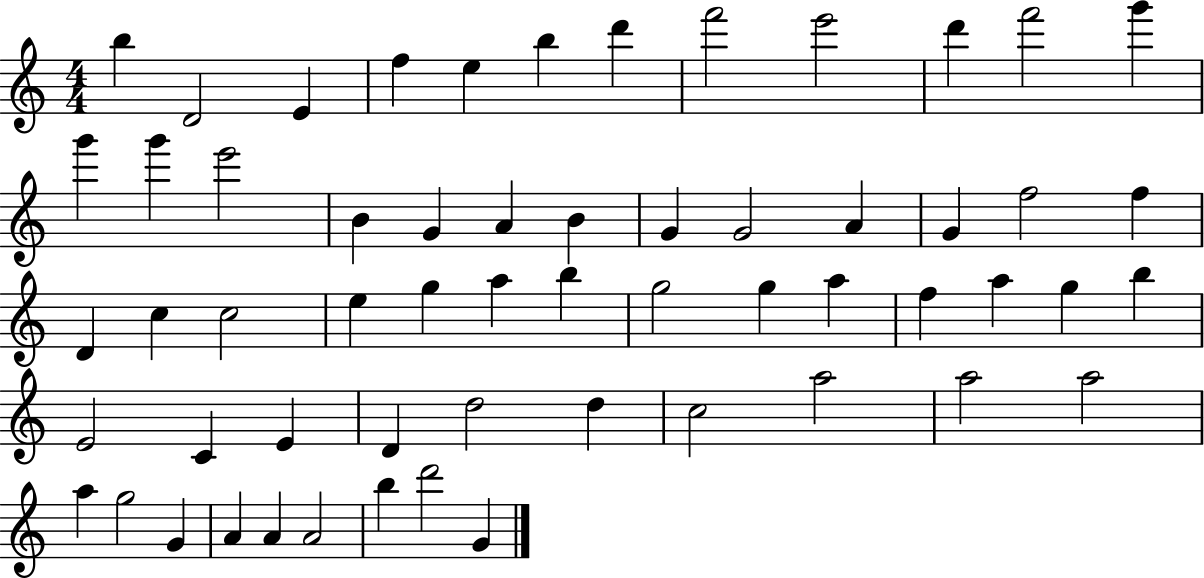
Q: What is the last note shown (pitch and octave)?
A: G4